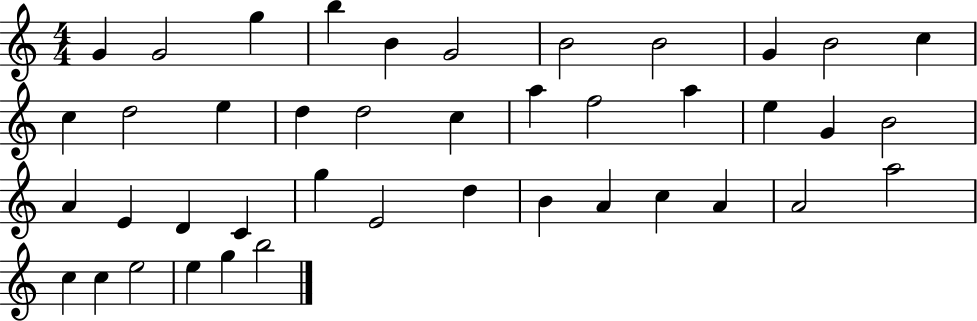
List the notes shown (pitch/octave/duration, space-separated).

G4/q G4/h G5/q B5/q B4/q G4/h B4/h B4/h G4/q B4/h C5/q C5/q D5/h E5/q D5/q D5/h C5/q A5/q F5/h A5/q E5/q G4/q B4/h A4/q E4/q D4/q C4/q G5/q E4/h D5/q B4/q A4/q C5/q A4/q A4/h A5/h C5/q C5/q E5/h E5/q G5/q B5/h